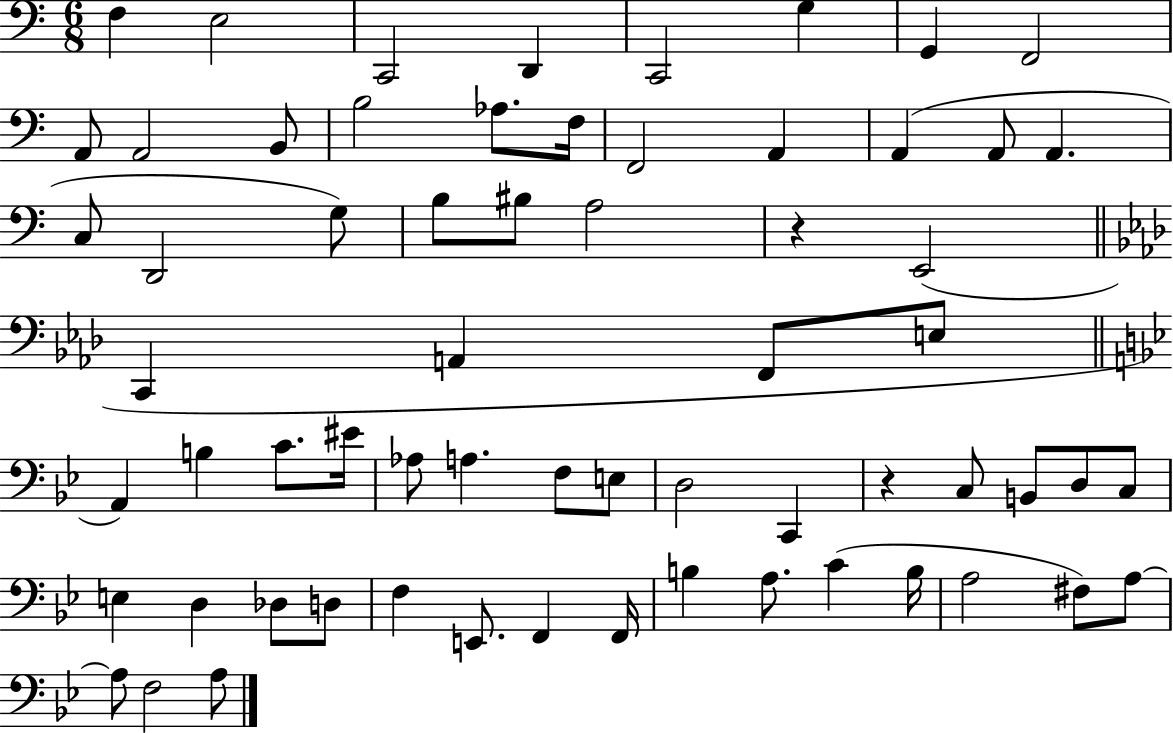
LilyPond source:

{
  \clef bass
  \numericTimeSignature
  \time 6/8
  \key c \major
  f4 e2 | c,2 d,4 | c,2 g4 | g,4 f,2 | \break a,8 a,2 b,8 | b2 aes8. f16 | f,2 a,4 | a,4( a,8 a,4. | \break c8 d,2 g8) | b8 bis8 a2 | r4 e,2( | \bar "||" \break \key aes \major c,4 a,4 f,8 e8 | \bar "||" \break \key bes \major a,4) b4 c'8. eis'16 | aes8 a4. f8 e8 | d2 c,4 | r4 c8 b,8 d8 c8 | \break e4 d4 des8 d8 | f4 e,8. f,4 f,16 | b4 a8. c'4( b16 | a2 fis8) a8~ | \break a8 f2 a8 | \bar "|."
}